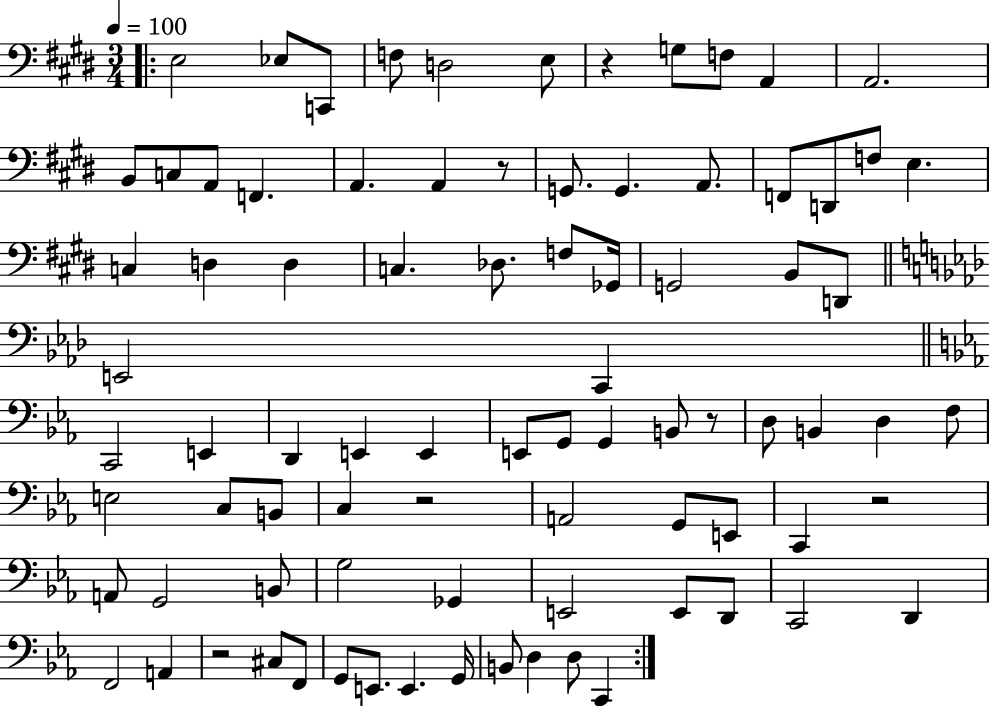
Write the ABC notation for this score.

X:1
T:
M:3/4
L:1/8
Q:1/4=100
K:E clef=bass
|: E,4 _E, =C,, | =F, =D,4 E, | z2 =G, =F, A,,2 | A,,6 |
B,, =C, A,, =F,,3 | A,,3 A,,2 z | =G,,3/2 =G,,3 A,,3/2 | =F,, =D,, =F, E,3 |
=C,2 =D,2 =D,2 | =C,3 _D,3/2 =F, _G,,/2 | =G,,4 B,, =D,, ||
K:Ab clef=bass
=E,,4 C,,2 ||
K:Eb clef=bass
C,,4 =E,,2 | D,,2 =E,,2 =E,,2 | =E,, G,, G,,2 =B,, z | D, =B,,2 D,2 F, |
=E,4 C, =B,, | C,2 z4 | =A,,4 G,, =E,, | C,,2 z4 |
=A,, G,,4 =B,, | G,4 _G,,2 | =E,,4 =E,, D,, | C,,4 D,,2 |
F,,4 =A,,2 | z4 ^C, F,, | G,, =E,,3/2 =E,,3 G,,/2 | =B,, D,2 D, C,,2 :|